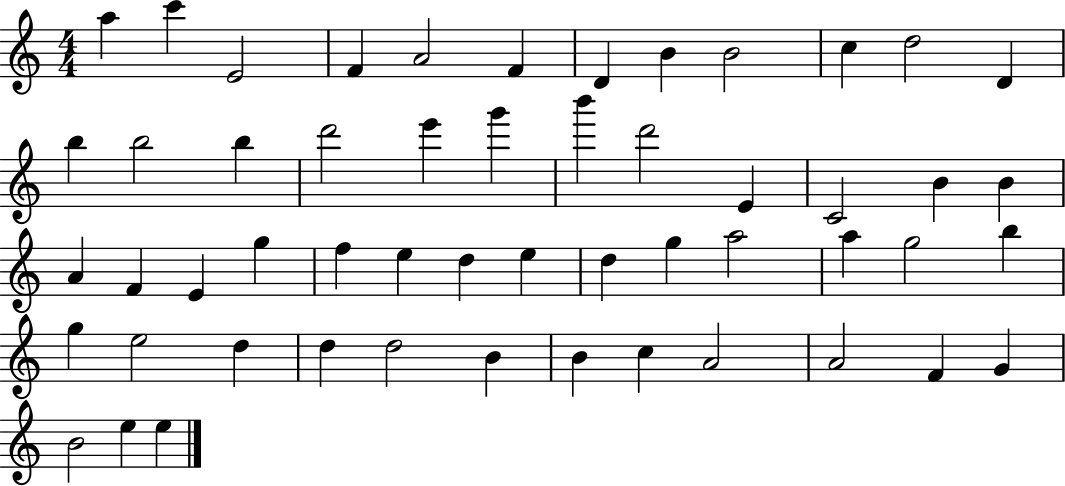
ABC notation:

X:1
T:
M:4/4
L:1/8
K:C
a2 c'2 E4 | F2 A4 F2 | D2 B2 B4 | c2 d4 D2 |
b2 b4 b2 | d'4 e'2 g'2 | b'2 d'4 E2 | C4 B2 B2 |
A2 F2 E2 g2 | f2 e2 d2 e2 | d2 g2 a4 | a2 g4 b2 |
g2 e4 d2 | d2 d4 B2 | B2 c2 A4 | A4 F2 G2 |
B4 e2 e2 |]